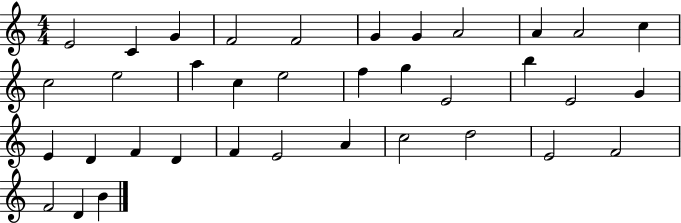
E4/h C4/q G4/q F4/h F4/h G4/q G4/q A4/h A4/q A4/h C5/q C5/h E5/h A5/q C5/q E5/h F5/q G5/q E4/h B5/q E4/h G4/q E4/q D4/q F4/q D4/q F4/q E4/h A4/q C5/h D5/h E4/h F4/h F4/h D4/q B4/q